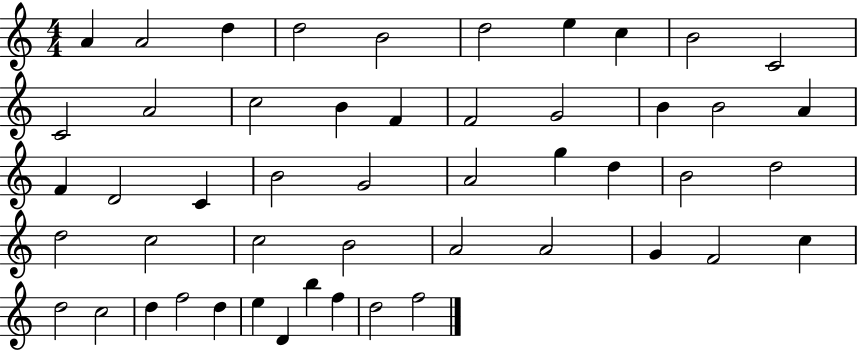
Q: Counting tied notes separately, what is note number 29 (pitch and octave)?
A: B4